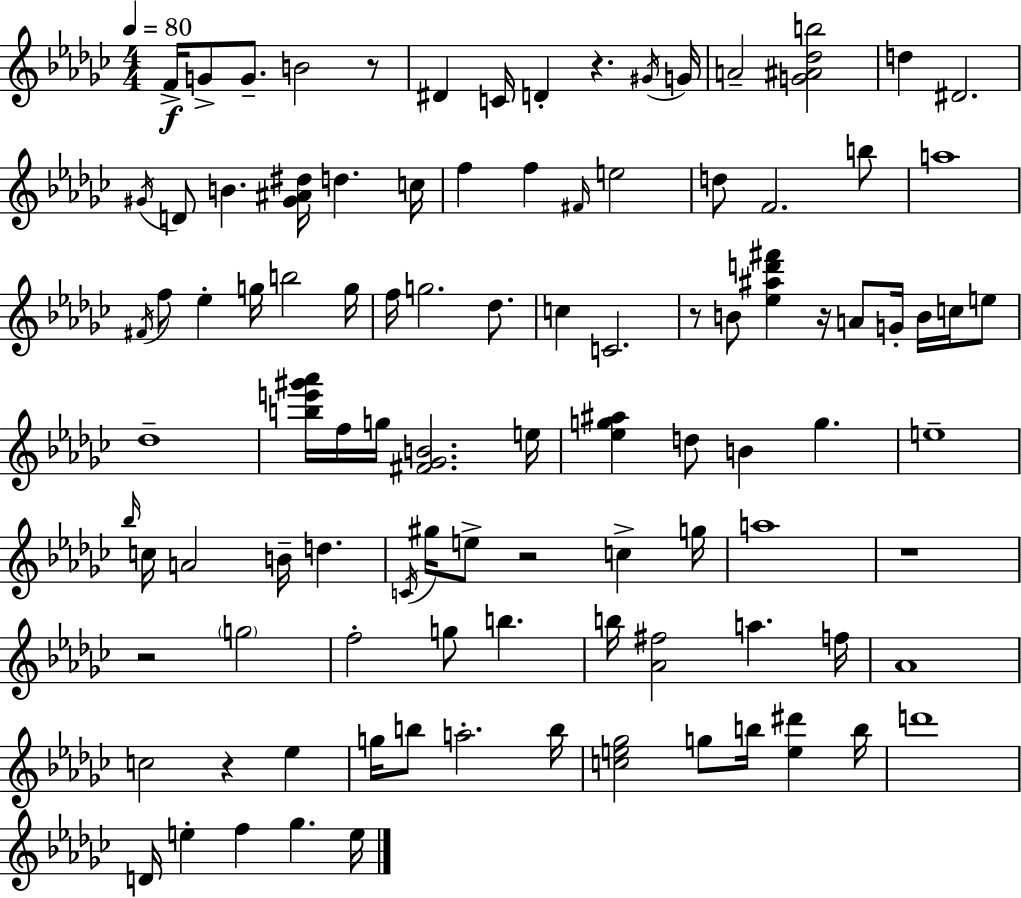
{
  \clef treble
  \numericTimeSignature
  \time 4/4
  \key ees \minor
  \tempo 4 = 80
  f'16->\f g'8-> g'8.-- b'2 r8 | dis'4 c'16 d'4-. r4. \acciaccatura { gis'16 } g'16 | a'2-- <g' ais' des'' b''>2 | d''4 dis'2. | \break \acciaccatura { gis'16 } d'8 b'4. <gis' ais' dis''>16 d''4. c''16 | f''4 f''4 \grace { fis'16 } e''2 | d''8 f'2. b''8 | a''1 | \break \acciaccatura { fis'16 } f''8 ees''4-. g''16 b''2 g''16 | f''16 g''2. des''8. | c''4 c'2. | r8 b'8 <ees'' ais'' d''' fis'''>4 r16 a'8 g'16-. b'16 c''16 e''8 | \break des''1-- | <b'' e''' gis''' aes'''>16 f''16 g''16 <fis' ges' b'>2. e''16 | <ees'' g'' ais''>4 d''8 b'4 g''4. | e''1-- | \break \grace { bes''16 } c''16 a'2 b'16-- d''4. | \acciaccatura { c'16 } gis''16 e''8-> r2 c''4-> g''16 | a''1 | r1 | \break r2 \parenthesize g''2 | f''2-. g''8 b''4. | b''16 <aes' fis''>2 a''4. f''16 | aes'1 | \break c''2 r4 ees''4 | g''16 b''8 a''2.-. b''16 | <c'' e'' ges''>2 g''8 b''16 <e'' dis'''>4 b''16 | d'''1 | \break d'16 e''4-. f''4 ges''4. e''16 | \bar "|."
}